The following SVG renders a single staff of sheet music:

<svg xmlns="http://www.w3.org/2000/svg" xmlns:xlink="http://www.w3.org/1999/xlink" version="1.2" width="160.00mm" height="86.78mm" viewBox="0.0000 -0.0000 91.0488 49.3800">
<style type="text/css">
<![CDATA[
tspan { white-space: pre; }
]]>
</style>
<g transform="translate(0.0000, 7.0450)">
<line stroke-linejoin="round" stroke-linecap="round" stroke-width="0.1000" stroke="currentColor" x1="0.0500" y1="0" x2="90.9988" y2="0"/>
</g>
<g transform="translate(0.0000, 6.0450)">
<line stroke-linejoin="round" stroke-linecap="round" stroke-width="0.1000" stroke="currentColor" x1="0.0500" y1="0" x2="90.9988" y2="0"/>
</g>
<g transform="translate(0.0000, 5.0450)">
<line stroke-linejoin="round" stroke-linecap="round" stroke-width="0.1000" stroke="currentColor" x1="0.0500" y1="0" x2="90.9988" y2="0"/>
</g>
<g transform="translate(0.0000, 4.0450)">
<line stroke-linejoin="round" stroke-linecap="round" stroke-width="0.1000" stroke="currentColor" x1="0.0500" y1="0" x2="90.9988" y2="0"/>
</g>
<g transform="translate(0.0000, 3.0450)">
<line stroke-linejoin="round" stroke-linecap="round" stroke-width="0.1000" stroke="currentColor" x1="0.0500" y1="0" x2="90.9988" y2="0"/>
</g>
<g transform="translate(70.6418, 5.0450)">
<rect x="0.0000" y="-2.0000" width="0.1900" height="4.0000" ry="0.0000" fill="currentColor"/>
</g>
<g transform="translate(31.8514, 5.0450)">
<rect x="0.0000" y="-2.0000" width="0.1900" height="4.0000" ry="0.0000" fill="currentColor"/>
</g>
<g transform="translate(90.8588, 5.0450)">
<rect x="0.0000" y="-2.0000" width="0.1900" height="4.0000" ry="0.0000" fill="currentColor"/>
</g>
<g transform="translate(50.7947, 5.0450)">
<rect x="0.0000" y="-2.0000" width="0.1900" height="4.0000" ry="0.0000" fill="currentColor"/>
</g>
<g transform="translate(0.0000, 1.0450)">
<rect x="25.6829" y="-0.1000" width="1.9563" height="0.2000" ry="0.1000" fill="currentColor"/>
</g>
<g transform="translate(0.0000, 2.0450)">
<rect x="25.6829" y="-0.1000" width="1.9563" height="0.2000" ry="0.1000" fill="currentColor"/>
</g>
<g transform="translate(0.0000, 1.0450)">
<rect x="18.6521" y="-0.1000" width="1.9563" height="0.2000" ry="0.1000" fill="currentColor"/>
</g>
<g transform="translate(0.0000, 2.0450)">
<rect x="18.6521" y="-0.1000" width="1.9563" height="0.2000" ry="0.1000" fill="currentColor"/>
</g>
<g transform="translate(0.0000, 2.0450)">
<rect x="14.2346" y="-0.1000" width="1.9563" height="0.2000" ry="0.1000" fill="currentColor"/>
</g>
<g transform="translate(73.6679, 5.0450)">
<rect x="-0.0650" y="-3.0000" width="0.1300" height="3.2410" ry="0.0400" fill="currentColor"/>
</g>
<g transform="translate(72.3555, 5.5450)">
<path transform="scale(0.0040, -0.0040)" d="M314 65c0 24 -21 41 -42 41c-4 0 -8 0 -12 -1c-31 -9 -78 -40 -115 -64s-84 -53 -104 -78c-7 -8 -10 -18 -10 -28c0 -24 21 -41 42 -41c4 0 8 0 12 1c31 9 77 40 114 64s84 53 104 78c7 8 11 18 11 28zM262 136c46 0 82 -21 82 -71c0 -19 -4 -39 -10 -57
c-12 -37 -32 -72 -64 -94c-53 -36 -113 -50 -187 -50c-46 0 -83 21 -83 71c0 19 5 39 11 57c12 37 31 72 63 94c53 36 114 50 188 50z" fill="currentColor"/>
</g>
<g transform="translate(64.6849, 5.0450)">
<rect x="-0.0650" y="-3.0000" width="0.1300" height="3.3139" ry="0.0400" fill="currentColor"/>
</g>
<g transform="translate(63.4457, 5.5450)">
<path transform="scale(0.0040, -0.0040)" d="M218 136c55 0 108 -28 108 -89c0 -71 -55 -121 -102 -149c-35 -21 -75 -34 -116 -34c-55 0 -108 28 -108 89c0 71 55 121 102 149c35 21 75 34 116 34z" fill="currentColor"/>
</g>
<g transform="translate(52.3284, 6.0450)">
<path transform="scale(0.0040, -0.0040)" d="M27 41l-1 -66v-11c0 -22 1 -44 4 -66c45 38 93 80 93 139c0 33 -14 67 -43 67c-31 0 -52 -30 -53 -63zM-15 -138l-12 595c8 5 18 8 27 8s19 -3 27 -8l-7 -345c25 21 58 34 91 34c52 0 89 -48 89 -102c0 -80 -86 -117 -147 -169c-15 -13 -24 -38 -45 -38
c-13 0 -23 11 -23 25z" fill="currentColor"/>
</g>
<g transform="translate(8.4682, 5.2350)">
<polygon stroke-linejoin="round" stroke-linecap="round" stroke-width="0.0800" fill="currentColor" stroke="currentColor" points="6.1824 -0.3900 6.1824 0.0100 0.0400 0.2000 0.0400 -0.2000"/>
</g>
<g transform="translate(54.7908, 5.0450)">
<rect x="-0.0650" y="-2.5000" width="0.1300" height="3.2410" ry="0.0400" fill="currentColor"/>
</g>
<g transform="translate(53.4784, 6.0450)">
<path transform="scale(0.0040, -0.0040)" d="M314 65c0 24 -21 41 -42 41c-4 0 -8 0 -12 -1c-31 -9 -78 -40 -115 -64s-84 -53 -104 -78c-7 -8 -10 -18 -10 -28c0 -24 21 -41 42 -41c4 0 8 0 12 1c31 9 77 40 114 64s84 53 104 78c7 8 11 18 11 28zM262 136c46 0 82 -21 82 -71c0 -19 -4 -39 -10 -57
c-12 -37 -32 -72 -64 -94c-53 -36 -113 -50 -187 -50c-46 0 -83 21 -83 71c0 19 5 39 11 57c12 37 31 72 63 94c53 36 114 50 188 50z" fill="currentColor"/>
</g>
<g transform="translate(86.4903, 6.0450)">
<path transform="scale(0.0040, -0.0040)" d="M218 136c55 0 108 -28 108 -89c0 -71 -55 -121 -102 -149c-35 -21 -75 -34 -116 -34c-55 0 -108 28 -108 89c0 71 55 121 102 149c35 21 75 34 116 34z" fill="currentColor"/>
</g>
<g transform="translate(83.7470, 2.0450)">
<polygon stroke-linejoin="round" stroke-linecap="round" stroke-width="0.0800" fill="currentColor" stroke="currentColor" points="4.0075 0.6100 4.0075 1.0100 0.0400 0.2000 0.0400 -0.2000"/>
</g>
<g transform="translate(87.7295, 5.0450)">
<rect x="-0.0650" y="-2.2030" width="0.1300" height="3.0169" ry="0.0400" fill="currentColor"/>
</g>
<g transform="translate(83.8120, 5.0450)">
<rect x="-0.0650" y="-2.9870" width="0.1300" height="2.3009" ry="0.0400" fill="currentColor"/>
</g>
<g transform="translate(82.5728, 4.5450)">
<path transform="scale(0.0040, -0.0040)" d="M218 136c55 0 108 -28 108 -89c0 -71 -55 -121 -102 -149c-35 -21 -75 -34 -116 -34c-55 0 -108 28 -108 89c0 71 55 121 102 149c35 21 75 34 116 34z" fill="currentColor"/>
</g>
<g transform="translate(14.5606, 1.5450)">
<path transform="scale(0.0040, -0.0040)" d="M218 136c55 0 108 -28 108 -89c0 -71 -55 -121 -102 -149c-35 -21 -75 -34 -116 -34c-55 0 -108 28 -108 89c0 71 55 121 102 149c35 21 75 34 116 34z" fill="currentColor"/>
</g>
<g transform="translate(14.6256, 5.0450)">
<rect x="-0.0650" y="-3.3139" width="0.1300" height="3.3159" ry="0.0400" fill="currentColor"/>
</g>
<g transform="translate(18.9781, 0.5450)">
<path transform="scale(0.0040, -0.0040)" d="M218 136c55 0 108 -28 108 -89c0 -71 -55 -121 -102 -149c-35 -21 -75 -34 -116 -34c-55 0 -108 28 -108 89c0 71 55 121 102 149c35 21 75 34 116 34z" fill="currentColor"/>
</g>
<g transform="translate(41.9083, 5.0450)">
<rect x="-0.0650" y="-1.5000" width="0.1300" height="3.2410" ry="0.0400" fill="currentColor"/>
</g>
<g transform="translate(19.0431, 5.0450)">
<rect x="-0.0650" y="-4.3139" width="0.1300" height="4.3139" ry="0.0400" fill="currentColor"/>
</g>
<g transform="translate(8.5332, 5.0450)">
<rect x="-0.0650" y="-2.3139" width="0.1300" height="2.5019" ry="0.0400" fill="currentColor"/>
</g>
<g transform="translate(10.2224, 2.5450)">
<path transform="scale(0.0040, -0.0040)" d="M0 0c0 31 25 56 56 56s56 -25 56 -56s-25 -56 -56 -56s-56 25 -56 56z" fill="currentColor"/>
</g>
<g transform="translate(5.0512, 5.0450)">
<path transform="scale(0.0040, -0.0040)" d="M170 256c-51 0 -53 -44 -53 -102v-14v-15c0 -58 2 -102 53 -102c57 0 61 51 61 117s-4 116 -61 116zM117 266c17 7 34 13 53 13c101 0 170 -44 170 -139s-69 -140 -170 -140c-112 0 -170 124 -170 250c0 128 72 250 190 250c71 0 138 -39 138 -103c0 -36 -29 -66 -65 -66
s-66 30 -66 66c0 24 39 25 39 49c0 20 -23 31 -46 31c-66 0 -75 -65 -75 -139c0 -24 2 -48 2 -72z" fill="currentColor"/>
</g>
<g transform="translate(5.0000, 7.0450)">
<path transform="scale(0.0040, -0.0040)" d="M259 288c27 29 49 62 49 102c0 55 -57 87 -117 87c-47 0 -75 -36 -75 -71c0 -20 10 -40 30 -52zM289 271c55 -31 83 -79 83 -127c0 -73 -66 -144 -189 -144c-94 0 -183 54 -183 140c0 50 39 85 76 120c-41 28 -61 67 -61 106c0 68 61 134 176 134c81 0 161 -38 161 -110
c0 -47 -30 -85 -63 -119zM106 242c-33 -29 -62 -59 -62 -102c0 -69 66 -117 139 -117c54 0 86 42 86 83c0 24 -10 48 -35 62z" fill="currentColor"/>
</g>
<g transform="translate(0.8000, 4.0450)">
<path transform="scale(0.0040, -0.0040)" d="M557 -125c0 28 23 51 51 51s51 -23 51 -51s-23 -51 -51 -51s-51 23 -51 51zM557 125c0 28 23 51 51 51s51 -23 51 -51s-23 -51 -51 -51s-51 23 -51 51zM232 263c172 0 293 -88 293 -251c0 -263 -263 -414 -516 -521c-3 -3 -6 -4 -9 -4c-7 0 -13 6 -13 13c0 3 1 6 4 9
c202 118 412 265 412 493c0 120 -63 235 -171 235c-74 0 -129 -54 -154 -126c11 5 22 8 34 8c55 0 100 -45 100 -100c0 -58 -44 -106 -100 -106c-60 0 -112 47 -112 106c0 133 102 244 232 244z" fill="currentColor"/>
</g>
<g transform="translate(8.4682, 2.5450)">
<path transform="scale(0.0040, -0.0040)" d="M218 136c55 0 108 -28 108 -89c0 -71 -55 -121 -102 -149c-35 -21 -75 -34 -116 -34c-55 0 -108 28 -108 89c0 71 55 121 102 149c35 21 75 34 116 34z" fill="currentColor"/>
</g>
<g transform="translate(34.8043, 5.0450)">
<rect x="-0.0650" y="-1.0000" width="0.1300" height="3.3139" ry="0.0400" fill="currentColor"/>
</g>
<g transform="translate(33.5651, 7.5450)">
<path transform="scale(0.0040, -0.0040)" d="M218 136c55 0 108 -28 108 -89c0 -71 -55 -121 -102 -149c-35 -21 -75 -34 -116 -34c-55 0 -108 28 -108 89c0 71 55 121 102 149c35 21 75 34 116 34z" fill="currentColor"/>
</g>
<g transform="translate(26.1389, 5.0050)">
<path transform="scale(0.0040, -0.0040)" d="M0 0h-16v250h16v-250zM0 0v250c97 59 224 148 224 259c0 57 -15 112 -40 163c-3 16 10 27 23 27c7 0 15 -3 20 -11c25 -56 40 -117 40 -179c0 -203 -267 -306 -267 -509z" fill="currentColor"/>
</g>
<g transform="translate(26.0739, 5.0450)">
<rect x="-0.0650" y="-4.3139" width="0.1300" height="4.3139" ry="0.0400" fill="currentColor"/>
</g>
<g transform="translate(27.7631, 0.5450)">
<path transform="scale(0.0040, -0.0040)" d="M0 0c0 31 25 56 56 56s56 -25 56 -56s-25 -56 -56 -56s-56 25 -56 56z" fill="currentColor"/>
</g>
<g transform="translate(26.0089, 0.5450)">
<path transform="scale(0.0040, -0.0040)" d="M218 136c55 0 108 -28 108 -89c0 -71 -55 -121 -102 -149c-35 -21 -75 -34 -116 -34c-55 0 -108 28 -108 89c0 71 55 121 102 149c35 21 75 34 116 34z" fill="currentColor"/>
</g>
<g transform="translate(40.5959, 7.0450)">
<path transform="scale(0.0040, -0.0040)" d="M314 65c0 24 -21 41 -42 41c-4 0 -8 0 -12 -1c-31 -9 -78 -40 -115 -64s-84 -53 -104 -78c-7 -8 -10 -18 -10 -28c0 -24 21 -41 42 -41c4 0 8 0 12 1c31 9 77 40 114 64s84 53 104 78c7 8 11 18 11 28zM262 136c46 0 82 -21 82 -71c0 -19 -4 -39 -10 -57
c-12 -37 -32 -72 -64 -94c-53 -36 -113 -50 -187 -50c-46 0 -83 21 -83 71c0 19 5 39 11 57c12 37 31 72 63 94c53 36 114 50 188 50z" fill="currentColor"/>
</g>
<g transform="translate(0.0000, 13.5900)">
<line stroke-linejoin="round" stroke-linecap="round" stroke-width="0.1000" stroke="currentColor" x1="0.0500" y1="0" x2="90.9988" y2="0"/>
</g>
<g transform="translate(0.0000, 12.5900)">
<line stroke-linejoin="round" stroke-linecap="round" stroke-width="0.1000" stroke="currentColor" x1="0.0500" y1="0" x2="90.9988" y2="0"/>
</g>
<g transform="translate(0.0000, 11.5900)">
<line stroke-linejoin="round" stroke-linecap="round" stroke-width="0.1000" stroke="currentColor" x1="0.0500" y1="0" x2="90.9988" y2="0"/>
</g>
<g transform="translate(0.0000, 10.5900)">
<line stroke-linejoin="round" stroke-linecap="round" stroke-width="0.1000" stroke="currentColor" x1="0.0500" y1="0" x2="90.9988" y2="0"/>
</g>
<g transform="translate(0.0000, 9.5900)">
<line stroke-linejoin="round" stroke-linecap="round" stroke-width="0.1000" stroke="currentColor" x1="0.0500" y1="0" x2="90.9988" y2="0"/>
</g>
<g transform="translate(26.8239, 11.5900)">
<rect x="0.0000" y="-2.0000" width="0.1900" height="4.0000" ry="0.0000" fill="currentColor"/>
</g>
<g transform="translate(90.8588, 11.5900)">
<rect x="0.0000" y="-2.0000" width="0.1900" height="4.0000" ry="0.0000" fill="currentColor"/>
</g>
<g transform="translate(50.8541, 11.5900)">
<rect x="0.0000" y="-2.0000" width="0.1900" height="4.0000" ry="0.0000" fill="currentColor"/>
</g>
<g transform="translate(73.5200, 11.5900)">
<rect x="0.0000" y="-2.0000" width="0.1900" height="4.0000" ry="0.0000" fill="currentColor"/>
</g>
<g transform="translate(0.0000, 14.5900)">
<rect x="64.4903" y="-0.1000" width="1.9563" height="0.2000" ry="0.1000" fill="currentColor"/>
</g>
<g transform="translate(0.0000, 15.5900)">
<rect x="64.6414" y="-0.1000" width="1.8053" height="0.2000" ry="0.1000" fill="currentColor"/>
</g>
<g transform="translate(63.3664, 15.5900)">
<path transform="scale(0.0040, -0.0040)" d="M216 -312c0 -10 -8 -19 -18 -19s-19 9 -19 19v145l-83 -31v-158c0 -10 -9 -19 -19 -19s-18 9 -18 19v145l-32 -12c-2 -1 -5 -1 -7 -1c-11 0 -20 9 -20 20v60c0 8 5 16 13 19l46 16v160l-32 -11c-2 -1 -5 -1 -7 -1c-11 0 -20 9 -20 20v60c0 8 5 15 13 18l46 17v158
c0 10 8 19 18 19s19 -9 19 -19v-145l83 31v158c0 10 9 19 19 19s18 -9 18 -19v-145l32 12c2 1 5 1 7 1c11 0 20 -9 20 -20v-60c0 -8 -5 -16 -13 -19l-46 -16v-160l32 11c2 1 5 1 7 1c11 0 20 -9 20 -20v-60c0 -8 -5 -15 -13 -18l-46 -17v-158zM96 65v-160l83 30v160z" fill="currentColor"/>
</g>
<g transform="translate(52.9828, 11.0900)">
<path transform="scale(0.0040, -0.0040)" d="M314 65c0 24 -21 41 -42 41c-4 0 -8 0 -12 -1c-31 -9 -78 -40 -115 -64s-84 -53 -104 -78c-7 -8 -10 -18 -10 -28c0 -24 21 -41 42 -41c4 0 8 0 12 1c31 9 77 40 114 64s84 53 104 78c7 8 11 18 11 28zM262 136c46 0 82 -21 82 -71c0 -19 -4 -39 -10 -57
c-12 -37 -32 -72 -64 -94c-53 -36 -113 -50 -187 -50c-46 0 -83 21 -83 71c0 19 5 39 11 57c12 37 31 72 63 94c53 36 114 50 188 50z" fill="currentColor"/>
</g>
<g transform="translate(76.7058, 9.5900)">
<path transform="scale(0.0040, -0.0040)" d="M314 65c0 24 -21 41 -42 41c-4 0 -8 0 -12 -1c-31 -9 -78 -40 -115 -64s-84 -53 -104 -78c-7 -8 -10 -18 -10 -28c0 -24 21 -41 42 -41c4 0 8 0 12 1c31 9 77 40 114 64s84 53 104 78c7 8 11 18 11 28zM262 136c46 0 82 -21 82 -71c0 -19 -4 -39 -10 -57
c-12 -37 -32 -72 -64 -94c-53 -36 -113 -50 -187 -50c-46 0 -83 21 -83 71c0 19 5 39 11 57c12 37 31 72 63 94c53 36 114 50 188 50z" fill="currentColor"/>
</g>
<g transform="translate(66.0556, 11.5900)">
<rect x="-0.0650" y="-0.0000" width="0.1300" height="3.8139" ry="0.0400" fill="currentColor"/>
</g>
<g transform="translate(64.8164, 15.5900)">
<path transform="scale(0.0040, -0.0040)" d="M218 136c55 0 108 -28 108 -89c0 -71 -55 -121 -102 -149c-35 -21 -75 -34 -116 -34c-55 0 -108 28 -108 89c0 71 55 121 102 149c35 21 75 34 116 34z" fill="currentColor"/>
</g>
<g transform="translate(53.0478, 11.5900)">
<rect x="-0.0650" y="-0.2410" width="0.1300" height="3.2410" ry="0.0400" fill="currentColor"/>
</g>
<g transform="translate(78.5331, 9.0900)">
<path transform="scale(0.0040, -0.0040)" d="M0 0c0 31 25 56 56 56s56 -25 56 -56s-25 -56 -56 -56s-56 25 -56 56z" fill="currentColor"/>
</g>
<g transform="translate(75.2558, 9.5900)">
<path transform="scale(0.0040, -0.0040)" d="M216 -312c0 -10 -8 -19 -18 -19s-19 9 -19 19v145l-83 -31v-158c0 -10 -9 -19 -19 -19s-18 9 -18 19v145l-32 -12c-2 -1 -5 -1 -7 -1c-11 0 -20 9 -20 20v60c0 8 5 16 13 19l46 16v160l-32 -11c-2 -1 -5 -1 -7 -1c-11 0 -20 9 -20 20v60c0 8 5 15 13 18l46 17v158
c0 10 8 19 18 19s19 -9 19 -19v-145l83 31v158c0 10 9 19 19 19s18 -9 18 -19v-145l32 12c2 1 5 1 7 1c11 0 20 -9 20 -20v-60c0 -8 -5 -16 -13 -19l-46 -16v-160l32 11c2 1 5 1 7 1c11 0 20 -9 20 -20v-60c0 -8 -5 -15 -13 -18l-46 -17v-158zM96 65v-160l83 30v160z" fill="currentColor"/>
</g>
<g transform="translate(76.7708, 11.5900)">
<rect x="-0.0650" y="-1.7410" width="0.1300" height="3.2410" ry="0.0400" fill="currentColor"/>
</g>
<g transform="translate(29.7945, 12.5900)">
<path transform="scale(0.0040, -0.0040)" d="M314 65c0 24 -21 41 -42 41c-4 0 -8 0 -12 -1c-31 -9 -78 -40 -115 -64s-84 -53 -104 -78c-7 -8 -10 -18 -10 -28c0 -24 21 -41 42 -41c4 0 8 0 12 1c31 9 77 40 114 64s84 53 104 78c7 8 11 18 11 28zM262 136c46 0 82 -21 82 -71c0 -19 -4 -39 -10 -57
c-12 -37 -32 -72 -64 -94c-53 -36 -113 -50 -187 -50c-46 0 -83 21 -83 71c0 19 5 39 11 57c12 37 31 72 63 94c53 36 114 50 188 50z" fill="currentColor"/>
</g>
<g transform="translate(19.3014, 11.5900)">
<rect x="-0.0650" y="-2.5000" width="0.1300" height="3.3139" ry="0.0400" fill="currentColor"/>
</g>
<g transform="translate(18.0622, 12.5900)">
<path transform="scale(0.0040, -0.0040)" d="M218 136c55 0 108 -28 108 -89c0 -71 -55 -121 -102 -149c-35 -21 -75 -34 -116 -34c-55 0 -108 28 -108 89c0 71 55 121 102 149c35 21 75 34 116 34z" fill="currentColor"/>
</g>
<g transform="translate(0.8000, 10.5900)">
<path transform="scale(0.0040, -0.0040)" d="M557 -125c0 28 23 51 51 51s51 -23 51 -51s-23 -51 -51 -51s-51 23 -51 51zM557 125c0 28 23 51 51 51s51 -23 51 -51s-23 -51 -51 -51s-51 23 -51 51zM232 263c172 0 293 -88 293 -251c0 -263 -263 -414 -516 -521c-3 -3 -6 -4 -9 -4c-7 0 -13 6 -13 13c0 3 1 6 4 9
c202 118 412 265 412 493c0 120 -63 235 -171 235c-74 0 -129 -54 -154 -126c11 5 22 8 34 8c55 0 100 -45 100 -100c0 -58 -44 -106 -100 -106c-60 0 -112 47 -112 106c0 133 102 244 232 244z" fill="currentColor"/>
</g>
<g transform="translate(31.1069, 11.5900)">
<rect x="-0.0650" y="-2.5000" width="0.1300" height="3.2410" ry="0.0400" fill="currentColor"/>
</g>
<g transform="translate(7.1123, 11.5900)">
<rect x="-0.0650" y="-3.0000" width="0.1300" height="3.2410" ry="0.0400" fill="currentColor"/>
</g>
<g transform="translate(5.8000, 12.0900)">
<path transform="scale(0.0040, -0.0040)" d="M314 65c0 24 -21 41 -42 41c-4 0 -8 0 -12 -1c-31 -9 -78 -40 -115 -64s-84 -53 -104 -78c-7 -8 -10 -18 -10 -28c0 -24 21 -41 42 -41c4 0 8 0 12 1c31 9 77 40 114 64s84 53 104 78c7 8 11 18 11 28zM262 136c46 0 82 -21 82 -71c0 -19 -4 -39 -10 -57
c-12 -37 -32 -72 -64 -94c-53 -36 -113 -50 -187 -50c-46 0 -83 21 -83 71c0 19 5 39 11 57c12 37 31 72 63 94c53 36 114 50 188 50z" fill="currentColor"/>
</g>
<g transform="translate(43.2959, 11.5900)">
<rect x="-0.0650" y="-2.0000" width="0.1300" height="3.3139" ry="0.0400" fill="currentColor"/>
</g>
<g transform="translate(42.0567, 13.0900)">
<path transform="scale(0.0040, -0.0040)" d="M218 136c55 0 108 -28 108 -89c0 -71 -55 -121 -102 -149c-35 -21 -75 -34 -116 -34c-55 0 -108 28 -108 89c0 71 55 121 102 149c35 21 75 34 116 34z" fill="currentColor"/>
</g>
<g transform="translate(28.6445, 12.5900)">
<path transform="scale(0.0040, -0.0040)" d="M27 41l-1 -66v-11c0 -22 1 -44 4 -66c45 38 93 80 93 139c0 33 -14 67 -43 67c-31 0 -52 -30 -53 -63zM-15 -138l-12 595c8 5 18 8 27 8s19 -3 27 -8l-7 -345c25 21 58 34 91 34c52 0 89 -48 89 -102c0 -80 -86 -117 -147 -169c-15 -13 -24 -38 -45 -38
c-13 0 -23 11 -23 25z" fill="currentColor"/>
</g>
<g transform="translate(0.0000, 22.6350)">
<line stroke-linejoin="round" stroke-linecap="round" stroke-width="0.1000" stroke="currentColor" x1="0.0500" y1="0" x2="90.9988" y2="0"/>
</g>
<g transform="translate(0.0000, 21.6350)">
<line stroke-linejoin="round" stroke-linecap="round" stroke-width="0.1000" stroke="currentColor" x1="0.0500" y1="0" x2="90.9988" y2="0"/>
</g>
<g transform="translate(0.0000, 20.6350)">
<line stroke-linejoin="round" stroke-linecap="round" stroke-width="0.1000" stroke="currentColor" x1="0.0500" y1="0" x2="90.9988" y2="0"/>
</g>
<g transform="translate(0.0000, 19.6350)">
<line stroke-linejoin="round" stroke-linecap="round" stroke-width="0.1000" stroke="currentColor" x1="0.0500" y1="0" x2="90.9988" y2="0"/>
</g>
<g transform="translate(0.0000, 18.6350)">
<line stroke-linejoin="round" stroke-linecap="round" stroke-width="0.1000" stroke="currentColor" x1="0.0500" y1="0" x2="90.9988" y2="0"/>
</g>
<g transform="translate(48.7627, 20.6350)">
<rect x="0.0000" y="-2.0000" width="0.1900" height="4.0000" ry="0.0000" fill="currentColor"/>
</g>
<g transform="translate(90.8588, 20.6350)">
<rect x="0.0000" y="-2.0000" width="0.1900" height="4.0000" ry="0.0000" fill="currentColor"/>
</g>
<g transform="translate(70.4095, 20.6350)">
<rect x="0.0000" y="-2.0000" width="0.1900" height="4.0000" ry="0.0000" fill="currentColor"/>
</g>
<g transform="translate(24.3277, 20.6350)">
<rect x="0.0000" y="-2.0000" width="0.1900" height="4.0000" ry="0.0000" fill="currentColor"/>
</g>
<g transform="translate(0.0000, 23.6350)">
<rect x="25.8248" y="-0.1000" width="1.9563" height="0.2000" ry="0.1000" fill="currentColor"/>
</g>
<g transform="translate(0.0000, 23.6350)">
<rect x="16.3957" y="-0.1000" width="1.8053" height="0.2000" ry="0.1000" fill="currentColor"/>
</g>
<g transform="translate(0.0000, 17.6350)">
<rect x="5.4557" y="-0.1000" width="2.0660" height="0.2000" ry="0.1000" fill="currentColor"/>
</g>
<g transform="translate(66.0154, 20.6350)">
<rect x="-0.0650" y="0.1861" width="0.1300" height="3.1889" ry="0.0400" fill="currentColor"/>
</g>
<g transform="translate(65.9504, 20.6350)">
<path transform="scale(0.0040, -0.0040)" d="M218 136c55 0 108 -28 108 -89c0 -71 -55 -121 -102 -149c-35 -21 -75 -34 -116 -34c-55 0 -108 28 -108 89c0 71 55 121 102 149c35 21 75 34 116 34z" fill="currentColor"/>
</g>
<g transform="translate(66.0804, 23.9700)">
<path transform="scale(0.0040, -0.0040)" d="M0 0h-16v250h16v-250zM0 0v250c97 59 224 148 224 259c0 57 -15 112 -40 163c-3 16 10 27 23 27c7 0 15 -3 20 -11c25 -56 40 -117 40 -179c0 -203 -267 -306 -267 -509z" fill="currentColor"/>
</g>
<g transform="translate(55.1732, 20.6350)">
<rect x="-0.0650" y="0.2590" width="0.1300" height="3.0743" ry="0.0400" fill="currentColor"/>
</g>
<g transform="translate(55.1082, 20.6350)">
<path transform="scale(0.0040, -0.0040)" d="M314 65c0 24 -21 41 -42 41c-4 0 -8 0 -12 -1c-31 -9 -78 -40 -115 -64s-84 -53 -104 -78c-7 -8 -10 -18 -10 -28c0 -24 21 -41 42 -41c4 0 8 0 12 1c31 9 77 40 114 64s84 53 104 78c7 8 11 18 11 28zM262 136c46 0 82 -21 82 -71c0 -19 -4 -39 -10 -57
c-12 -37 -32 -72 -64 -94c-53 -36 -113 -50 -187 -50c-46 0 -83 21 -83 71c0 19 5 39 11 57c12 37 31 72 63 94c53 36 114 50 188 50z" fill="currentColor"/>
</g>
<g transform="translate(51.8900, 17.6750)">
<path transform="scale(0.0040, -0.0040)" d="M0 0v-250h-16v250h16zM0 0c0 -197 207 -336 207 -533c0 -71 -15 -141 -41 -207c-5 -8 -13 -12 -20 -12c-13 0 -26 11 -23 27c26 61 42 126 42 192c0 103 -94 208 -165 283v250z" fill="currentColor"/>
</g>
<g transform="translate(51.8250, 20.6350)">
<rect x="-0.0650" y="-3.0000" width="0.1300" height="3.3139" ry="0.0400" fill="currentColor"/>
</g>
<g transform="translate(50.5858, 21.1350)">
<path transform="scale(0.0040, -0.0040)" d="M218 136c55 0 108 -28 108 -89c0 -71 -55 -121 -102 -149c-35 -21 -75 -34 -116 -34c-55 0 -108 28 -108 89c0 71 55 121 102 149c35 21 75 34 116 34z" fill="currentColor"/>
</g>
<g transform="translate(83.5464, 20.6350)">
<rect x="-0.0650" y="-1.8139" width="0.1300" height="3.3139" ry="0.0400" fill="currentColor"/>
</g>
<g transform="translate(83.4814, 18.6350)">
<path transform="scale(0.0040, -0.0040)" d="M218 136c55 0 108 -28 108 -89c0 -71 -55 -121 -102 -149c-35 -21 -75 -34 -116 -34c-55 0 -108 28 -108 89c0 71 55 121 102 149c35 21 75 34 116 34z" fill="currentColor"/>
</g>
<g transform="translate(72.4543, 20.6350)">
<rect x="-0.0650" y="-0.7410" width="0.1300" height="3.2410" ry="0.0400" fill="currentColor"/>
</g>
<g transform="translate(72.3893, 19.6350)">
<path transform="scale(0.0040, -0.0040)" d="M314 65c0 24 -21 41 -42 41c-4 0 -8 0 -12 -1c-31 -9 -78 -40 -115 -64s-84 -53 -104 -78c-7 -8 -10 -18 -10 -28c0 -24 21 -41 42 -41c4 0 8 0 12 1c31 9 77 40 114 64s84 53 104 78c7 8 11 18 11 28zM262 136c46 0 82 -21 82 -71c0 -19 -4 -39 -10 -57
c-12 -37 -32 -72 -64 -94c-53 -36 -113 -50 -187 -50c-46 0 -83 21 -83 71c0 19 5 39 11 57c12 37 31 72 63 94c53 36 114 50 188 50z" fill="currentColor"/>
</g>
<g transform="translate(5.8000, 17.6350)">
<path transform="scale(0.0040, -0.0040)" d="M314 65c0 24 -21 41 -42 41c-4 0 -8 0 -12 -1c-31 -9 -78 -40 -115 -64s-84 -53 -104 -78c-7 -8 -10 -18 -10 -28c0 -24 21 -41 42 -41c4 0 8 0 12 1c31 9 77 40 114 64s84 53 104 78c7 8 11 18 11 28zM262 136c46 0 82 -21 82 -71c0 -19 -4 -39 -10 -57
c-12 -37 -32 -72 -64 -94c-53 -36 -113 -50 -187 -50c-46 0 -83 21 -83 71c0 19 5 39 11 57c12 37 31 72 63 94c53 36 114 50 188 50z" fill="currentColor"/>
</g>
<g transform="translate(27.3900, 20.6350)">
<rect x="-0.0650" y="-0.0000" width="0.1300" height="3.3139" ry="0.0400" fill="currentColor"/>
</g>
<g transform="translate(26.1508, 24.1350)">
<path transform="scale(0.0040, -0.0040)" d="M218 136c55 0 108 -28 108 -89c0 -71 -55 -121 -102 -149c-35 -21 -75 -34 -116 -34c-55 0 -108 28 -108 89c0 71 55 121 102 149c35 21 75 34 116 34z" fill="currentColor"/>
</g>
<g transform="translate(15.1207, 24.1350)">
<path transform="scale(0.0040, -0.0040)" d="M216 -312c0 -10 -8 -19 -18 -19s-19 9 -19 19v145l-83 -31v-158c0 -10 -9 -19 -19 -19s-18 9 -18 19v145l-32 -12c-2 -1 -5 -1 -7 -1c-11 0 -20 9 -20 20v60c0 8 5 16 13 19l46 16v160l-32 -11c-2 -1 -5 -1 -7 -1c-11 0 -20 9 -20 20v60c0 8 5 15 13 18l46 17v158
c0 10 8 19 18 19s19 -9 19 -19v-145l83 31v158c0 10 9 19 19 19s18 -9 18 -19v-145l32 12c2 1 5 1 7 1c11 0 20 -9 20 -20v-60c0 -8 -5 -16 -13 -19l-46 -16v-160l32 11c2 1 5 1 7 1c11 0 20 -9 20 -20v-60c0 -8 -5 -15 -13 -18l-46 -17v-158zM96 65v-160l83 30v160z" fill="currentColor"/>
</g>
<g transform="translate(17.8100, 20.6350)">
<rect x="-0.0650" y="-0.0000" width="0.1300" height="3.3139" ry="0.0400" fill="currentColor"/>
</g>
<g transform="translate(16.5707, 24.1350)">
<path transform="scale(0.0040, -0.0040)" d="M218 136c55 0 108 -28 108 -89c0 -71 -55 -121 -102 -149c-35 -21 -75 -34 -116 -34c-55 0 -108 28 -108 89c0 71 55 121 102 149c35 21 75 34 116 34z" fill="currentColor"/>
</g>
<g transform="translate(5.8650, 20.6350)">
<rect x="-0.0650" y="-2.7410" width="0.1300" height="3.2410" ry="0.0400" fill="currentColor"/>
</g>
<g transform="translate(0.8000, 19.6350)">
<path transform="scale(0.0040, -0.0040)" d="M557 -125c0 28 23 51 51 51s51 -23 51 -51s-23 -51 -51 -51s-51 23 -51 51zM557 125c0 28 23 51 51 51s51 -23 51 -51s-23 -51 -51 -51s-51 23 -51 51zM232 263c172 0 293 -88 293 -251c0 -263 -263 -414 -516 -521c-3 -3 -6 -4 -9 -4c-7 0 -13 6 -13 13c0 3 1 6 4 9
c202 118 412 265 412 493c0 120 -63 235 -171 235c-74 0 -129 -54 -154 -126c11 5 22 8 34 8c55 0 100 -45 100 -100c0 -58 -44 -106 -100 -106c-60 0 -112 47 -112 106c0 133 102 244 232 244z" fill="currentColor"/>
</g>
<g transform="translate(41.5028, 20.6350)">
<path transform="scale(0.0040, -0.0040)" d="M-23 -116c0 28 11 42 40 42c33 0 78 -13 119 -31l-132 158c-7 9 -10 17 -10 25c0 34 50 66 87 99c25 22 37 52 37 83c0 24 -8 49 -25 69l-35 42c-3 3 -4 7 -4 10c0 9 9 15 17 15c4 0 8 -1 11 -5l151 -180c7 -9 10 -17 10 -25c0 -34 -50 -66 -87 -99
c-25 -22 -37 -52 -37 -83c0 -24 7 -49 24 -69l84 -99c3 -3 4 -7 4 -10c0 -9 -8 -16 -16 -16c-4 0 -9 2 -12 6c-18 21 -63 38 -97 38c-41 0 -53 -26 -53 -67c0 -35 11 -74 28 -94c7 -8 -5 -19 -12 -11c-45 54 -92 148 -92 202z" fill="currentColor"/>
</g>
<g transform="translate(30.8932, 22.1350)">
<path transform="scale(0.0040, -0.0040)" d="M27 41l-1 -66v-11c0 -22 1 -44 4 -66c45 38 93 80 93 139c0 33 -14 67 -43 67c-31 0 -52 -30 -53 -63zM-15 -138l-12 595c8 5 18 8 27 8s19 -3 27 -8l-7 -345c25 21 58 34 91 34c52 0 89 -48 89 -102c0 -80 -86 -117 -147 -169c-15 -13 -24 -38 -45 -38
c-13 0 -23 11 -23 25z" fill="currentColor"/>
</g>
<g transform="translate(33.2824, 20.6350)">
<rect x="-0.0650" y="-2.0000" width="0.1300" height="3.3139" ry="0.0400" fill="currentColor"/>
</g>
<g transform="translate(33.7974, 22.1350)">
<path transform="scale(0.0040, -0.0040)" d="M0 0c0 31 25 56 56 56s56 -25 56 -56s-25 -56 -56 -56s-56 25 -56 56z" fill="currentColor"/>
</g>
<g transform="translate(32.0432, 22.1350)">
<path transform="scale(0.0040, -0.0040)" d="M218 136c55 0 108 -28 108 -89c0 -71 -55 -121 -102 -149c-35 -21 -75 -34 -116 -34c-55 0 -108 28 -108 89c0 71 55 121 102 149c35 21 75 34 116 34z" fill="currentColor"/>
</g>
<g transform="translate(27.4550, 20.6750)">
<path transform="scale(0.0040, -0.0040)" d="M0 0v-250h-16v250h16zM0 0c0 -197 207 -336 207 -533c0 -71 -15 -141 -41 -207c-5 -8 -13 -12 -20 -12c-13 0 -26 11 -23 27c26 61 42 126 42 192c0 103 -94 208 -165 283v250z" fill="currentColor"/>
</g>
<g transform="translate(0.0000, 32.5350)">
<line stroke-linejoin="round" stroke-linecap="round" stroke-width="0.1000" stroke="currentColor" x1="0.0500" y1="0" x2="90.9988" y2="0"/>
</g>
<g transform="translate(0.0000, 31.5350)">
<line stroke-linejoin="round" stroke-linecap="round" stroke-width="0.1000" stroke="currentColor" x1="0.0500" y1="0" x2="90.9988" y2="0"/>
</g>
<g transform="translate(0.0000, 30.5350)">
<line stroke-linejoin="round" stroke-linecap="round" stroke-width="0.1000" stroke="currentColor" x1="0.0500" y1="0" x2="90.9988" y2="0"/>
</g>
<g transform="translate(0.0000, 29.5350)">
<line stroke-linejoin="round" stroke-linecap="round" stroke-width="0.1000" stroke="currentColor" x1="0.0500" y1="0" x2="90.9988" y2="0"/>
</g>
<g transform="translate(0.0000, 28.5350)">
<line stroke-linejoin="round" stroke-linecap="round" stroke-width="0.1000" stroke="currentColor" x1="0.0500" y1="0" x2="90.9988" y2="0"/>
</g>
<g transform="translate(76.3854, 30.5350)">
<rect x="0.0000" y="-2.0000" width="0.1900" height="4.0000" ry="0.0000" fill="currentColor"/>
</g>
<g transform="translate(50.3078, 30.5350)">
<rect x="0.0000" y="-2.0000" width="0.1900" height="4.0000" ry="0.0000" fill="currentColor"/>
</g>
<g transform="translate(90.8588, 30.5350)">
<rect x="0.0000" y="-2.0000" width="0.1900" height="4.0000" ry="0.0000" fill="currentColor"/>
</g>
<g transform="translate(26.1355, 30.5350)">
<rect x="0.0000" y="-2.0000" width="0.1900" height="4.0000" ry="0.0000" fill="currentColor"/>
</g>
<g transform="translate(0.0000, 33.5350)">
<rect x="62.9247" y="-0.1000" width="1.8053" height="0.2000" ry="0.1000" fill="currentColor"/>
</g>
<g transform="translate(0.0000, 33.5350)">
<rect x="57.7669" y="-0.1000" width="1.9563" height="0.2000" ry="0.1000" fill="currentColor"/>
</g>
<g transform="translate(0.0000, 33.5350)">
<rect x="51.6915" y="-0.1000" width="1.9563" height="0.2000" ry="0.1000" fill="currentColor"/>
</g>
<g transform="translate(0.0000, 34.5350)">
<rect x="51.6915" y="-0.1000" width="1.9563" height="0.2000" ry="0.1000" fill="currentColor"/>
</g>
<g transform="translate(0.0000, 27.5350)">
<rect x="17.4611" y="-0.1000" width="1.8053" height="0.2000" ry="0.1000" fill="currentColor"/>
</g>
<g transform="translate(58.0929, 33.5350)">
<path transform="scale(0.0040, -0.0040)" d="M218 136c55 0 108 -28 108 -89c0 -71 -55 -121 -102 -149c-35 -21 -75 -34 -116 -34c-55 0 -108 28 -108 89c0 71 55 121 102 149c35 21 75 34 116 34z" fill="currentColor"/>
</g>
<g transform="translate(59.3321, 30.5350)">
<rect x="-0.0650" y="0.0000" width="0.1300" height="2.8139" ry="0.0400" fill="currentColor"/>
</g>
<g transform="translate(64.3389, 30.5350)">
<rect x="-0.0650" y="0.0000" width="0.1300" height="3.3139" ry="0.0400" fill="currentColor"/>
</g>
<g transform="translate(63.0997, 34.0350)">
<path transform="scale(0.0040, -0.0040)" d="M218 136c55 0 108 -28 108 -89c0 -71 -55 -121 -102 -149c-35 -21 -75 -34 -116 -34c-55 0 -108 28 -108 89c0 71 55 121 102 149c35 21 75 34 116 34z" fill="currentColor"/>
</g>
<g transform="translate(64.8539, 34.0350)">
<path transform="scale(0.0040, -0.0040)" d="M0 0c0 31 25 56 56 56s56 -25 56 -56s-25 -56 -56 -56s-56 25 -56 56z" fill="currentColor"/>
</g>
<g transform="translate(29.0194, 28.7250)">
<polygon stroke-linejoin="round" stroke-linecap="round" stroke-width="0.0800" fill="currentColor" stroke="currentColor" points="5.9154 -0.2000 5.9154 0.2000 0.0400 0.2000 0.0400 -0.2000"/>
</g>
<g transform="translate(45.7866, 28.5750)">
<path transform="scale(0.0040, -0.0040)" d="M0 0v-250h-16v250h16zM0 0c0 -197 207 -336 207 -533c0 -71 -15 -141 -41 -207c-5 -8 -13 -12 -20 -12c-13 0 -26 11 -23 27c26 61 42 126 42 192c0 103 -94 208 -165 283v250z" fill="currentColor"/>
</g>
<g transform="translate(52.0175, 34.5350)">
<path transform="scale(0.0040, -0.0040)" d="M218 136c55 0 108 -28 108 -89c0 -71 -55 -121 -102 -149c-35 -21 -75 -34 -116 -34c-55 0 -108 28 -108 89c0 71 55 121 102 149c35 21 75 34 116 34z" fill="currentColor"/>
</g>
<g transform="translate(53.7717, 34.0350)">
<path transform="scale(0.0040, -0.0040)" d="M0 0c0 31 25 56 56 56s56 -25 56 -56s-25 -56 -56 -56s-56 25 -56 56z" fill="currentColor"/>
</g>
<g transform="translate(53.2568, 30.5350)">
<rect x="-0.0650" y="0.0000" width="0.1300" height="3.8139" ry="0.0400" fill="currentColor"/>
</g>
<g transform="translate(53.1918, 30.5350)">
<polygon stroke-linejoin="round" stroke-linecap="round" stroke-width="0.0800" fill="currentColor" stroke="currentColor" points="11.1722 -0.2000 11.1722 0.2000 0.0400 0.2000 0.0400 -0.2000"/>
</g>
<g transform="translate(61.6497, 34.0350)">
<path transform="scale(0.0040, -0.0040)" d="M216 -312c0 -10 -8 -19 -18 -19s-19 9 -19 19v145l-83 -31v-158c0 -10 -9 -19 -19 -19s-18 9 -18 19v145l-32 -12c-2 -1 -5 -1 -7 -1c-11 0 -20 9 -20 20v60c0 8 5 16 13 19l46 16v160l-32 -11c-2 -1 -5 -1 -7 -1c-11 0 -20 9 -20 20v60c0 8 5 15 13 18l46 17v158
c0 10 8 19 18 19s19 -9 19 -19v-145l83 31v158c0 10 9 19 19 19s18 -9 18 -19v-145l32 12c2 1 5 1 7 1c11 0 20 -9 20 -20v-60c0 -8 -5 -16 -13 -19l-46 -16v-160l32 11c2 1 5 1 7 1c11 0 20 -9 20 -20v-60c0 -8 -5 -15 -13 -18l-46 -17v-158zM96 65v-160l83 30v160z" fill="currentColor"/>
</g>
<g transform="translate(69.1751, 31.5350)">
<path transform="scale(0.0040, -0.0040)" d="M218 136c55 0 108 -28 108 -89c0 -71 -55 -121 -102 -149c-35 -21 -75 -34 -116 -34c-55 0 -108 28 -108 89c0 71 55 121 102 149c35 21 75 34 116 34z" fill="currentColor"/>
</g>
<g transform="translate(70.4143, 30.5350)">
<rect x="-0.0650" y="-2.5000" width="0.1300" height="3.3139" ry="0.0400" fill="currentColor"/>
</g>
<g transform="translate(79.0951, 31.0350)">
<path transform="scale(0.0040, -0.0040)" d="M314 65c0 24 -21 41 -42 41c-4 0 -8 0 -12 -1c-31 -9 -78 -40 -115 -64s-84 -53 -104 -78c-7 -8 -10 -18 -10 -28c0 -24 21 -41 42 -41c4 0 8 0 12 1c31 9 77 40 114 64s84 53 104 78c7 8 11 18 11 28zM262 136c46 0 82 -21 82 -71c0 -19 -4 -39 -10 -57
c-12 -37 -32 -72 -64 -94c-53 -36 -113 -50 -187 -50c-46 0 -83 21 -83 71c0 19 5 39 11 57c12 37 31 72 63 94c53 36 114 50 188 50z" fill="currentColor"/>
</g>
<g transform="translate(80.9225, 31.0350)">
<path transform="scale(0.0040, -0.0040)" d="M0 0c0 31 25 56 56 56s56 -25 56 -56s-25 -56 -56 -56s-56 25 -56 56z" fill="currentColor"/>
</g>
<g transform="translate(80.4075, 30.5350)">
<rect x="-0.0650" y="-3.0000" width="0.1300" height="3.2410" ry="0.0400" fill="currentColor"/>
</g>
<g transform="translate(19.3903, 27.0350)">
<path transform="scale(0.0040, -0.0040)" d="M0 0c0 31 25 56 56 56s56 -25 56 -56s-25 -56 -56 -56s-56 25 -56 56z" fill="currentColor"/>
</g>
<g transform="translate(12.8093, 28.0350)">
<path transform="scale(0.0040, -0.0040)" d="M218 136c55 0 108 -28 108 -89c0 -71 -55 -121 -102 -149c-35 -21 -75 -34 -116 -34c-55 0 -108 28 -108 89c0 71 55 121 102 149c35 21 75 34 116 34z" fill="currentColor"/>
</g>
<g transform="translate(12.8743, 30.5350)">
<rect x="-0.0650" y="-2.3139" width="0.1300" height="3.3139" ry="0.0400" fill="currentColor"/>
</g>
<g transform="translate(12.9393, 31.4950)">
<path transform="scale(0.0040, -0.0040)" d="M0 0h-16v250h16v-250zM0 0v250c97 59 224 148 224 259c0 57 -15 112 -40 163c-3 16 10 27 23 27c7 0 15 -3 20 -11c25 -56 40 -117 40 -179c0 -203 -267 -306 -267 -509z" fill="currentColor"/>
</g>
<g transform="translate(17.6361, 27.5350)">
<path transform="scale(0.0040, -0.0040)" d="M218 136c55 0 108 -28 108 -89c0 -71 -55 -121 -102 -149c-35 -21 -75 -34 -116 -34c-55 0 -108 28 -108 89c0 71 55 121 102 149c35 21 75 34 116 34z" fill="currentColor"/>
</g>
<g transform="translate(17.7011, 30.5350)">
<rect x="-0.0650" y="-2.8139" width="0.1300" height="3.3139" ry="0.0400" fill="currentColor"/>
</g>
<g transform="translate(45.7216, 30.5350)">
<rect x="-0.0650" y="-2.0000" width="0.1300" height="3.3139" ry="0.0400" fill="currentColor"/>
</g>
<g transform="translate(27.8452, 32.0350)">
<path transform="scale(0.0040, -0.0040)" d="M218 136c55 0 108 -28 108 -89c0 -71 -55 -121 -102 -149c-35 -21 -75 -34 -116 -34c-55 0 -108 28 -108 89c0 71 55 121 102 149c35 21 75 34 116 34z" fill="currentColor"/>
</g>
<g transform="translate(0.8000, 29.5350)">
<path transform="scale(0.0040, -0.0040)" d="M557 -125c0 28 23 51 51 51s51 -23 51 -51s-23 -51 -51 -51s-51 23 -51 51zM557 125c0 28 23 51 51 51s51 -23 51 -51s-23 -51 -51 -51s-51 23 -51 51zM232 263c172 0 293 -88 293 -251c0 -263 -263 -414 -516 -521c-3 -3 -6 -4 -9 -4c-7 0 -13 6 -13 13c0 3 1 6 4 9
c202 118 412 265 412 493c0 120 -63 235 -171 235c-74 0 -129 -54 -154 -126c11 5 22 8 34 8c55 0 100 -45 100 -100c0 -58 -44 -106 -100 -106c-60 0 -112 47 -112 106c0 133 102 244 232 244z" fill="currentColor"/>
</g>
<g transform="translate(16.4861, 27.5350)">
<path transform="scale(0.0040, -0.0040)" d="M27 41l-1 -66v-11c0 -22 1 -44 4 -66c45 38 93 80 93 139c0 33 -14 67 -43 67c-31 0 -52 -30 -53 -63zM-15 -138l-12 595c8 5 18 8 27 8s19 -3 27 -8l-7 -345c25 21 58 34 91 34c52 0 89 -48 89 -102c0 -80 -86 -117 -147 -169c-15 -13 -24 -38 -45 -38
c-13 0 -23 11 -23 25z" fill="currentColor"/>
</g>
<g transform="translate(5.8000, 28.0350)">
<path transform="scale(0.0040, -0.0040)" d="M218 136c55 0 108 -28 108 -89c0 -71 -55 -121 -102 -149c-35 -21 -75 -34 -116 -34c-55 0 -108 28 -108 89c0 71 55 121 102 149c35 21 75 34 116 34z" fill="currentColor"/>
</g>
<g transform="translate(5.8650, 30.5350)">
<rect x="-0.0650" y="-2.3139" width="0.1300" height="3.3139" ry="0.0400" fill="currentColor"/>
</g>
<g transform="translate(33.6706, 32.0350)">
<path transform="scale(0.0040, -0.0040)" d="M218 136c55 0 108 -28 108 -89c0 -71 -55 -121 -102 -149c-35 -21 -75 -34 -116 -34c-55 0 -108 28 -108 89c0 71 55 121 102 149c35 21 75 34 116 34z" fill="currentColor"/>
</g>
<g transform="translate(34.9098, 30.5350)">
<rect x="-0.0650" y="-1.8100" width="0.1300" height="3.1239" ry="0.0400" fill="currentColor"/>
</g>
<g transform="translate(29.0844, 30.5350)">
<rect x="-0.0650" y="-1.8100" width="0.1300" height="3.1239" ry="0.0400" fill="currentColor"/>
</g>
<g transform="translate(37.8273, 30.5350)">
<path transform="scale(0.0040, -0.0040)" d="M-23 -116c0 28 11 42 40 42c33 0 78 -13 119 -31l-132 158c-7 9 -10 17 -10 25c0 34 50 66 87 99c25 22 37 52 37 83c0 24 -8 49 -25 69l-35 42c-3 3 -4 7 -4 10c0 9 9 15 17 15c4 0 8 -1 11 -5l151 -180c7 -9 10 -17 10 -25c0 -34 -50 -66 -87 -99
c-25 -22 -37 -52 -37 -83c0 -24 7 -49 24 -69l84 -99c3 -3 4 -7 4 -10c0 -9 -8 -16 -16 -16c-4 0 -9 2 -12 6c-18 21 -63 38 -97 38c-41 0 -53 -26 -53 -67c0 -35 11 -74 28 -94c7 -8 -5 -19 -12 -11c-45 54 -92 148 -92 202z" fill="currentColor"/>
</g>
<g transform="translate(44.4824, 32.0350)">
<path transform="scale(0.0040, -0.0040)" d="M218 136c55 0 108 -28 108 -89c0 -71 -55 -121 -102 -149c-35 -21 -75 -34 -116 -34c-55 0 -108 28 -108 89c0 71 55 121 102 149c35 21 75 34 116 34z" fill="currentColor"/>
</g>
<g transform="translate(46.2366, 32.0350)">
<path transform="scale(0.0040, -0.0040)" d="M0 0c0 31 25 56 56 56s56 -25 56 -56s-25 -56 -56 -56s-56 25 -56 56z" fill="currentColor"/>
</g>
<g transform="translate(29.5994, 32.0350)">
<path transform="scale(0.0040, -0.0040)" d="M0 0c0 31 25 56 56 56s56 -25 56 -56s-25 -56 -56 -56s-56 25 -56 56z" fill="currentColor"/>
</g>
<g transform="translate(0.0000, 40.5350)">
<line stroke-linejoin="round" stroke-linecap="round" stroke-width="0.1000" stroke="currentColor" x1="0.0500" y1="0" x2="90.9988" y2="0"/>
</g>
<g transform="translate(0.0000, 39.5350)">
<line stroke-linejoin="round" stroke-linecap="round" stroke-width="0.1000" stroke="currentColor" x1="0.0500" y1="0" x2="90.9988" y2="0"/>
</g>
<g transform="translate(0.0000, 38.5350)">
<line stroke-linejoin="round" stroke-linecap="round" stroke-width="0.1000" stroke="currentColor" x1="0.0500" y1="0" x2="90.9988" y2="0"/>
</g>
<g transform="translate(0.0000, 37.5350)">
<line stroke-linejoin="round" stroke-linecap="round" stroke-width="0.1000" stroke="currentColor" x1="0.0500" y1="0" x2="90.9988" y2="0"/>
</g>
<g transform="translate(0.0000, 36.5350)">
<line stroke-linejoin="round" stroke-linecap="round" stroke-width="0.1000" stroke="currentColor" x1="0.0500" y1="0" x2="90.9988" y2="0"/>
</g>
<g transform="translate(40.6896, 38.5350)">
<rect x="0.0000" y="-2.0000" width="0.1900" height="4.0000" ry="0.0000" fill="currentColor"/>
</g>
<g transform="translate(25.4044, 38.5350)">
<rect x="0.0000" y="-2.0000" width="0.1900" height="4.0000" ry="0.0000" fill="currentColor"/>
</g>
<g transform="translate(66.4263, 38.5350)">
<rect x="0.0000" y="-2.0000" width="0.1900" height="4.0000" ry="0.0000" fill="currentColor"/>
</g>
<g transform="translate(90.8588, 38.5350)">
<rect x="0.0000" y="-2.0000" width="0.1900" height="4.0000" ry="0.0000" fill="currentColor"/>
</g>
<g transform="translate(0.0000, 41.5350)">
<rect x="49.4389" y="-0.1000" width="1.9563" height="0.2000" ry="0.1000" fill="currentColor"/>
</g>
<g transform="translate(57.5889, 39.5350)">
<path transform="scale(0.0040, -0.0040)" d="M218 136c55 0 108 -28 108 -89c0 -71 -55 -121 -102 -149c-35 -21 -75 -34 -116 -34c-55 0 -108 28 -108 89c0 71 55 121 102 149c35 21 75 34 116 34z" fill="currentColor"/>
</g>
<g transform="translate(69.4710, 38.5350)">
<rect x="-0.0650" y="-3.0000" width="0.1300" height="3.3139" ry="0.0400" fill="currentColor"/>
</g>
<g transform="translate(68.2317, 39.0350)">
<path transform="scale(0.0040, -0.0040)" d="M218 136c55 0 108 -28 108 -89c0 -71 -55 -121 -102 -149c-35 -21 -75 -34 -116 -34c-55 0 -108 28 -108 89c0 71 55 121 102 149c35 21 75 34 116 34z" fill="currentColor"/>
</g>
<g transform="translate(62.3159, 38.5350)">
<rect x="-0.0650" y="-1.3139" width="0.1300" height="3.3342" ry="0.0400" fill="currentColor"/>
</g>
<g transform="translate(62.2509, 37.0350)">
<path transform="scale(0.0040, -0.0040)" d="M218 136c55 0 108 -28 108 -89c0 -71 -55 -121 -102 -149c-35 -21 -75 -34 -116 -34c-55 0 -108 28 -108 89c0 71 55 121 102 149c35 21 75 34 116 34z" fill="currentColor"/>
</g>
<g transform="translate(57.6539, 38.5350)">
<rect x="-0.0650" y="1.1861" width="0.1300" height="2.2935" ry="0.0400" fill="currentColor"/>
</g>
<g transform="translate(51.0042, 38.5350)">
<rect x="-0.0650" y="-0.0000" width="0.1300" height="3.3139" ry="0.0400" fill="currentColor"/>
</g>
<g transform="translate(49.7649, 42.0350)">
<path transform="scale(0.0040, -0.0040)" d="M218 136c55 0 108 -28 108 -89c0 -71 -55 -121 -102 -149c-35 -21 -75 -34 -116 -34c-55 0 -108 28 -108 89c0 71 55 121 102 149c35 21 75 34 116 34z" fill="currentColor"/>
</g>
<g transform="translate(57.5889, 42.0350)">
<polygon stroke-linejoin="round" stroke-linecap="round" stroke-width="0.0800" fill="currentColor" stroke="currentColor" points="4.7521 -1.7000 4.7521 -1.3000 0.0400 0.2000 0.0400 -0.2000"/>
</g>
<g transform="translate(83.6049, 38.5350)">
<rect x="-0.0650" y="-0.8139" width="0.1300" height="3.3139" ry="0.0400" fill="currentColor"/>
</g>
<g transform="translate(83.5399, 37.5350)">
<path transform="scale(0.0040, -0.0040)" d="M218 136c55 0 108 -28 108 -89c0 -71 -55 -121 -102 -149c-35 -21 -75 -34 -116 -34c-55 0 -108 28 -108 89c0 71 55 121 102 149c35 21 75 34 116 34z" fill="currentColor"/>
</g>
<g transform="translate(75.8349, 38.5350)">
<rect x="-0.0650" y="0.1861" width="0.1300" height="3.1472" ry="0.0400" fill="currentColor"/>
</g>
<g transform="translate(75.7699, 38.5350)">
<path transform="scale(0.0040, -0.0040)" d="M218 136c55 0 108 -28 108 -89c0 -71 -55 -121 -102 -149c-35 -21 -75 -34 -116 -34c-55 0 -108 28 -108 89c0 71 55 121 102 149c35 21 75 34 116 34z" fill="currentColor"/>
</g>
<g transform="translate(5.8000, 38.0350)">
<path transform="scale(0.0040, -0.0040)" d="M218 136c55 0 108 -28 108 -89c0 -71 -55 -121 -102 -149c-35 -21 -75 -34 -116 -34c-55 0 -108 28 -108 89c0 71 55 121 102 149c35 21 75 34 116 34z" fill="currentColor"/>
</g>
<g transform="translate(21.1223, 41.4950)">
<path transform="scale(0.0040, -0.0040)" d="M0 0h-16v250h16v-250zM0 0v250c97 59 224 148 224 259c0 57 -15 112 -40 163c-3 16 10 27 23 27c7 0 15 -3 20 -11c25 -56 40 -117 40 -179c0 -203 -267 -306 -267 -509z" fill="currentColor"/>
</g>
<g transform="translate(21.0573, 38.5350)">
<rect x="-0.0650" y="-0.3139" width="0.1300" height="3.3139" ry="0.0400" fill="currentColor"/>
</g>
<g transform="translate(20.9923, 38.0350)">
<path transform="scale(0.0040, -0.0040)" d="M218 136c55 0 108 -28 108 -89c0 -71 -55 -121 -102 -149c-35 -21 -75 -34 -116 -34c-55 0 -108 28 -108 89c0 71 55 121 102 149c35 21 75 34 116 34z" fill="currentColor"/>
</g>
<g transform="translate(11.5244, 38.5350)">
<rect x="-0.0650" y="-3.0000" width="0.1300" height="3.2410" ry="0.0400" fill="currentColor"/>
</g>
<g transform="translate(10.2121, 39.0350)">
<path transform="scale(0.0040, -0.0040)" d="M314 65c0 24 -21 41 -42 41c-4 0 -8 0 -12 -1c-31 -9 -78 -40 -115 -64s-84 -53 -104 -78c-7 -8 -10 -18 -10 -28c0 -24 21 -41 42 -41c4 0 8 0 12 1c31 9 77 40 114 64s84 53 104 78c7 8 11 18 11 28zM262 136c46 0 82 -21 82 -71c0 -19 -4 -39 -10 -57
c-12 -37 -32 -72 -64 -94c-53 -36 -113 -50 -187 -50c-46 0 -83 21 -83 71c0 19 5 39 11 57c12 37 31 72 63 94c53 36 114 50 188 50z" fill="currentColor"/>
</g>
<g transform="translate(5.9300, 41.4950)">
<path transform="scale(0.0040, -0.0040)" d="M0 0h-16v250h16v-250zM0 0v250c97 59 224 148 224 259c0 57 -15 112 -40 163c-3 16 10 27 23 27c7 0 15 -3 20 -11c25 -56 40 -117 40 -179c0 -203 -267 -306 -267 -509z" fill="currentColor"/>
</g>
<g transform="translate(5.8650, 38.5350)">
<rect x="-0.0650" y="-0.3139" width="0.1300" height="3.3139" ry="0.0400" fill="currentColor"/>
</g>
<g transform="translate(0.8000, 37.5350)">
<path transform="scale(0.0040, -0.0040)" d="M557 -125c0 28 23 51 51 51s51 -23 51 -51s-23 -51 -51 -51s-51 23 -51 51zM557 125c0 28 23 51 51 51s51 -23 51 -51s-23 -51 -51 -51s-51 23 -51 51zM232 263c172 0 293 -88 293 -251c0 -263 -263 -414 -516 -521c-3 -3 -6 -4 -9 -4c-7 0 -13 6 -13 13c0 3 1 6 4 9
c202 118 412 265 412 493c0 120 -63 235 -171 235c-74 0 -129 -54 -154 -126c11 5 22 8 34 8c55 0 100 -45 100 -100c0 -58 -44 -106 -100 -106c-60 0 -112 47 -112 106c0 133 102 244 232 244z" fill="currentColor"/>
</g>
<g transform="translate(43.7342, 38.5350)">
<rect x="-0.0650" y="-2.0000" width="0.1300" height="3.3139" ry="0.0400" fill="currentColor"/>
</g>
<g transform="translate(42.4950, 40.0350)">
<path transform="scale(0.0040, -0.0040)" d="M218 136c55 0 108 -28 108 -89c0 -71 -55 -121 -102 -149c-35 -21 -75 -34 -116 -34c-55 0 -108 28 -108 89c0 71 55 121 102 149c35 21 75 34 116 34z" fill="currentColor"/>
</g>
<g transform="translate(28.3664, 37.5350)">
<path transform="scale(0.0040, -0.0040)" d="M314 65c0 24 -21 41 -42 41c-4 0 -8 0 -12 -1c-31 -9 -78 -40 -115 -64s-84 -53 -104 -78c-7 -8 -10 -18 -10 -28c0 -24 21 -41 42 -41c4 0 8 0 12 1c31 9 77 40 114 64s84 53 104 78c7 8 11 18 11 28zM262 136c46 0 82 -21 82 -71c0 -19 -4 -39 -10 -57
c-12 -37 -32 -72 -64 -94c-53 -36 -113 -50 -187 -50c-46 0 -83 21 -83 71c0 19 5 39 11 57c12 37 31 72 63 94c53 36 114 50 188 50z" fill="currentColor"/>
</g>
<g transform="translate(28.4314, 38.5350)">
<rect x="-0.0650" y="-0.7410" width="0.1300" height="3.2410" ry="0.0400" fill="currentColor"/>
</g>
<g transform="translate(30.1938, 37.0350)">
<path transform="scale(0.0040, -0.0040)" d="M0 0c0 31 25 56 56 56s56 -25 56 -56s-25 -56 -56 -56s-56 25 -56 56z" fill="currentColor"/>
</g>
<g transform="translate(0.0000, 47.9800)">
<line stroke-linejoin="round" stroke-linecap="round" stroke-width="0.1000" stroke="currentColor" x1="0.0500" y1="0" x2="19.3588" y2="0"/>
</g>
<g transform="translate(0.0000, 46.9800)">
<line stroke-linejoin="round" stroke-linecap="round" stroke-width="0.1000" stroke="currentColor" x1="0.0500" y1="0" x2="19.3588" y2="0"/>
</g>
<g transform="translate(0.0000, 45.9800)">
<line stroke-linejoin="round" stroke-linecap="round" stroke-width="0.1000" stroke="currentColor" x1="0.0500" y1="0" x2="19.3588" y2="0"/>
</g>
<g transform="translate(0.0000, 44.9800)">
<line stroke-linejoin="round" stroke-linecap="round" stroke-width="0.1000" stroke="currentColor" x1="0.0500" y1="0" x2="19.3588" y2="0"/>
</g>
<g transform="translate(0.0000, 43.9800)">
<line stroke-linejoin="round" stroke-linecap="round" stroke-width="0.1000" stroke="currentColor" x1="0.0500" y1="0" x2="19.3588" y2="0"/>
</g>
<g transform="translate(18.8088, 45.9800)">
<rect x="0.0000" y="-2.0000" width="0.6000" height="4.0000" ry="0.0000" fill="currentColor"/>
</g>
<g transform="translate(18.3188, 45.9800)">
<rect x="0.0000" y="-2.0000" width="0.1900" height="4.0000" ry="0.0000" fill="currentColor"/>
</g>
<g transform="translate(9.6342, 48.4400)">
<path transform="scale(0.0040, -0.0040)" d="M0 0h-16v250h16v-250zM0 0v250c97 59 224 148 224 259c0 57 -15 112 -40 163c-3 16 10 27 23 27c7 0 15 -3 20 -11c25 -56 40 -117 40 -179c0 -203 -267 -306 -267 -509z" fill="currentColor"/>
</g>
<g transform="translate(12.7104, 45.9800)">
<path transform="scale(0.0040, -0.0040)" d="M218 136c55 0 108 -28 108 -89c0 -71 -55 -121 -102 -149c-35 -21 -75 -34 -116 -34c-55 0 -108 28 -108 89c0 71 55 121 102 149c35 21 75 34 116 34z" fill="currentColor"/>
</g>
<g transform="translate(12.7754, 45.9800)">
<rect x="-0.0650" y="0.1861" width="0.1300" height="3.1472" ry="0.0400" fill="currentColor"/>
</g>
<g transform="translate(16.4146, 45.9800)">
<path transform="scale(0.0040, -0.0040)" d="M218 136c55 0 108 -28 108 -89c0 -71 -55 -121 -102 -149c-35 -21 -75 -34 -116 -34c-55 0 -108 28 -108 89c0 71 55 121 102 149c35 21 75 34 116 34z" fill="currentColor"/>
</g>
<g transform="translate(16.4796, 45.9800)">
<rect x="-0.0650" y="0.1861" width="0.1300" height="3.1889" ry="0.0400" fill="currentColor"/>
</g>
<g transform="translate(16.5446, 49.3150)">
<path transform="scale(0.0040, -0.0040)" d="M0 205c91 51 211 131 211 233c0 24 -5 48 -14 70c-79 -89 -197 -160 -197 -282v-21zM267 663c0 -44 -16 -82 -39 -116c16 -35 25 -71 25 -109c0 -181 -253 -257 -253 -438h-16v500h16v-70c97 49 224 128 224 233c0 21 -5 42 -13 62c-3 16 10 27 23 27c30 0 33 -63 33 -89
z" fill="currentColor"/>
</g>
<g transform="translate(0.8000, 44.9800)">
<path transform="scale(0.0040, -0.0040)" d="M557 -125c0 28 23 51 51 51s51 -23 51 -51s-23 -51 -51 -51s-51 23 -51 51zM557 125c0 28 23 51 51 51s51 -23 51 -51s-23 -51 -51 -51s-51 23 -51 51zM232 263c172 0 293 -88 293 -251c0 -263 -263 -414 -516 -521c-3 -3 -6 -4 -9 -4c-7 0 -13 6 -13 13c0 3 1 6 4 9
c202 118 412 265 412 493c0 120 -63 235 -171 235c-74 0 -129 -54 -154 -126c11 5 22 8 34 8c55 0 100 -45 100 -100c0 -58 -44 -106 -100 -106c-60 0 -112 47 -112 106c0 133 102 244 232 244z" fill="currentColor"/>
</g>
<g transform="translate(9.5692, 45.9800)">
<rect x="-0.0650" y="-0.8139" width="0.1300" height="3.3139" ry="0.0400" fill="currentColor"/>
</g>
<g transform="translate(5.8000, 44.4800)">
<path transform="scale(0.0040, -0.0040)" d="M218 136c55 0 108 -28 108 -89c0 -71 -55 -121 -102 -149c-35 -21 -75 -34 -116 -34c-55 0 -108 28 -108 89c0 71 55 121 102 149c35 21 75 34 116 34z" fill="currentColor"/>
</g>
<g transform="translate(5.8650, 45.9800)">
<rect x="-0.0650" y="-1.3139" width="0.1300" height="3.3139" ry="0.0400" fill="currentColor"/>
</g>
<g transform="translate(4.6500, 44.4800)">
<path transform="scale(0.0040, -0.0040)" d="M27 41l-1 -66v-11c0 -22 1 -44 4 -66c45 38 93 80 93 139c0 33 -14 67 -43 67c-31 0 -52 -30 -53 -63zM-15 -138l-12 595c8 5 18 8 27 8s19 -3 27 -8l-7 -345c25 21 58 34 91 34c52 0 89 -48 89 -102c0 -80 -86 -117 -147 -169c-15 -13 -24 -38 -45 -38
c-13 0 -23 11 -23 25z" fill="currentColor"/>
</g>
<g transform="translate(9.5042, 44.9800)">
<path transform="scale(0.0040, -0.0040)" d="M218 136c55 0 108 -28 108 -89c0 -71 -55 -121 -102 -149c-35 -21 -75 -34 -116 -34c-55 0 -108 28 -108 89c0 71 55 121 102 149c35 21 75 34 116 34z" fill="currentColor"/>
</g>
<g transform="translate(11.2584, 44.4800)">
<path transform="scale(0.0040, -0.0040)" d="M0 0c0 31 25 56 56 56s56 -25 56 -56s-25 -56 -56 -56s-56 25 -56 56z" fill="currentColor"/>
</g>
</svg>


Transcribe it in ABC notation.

X:1
T:
M:6/8
L:1/8
K:C clef=bass
B,3/2 D F2 F3/2 | F,,2 G,,4 | _B,,4 C,2 | C,4 E, B,, |
C,4 B,,2 | _B,,4 A,,2 | E,4 ^C,,2 | ^A,6 |
C4 ^D,,2 | D,, _A,,3 z2 | C, D,4 D, | F,4 A,2 |
B,2 B, _C3 | A,,3/2 A,, z2 A,,3/2 | C,,3/2 E,, ^D,,3/2 B,,2 | C,6 |
E, C,4 E, | F,6 | A,,2 D,,2 B,, G, | C,2 D,2 F,2 |
_G,2 F,3/2 D,2 D,/2 |]